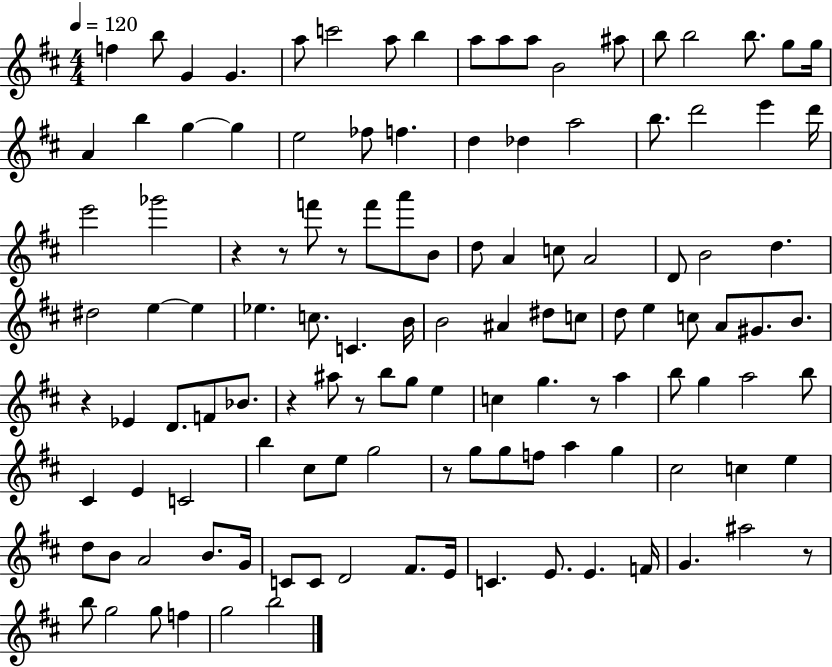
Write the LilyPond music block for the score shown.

{
  \clef treble
  \numericTimeSignature
  \time 4/4
  \key d \major
  \tempo 4 = 120
  f''4 b''8 g'4 g'4. | a''8 c'''2 a''8 b''4 | a''8 a''8 a''8 b'2 ais''8 | b''8 b''2 b''8. g''8 g''16 | \break a'4 b''4 g''4~ g''4 | e''2 fes''8 f''4. | d''4 des''4 a''2 | b''8. d'''2 e'''4 d'''16 | \break e'''2 ges'''2 | r4 r8 f'''8 r8 f'''8 a'''8 b'8 | d''8 a'4 c''8 a'2 | d'8 b'2 d''4. | \break dis''2 e''4~ e''4 | ees''4. c''8. c'4. b'16 | b'2 ais'4 dis''8 c''8 | d''8 e''4 c''8 a'8 gis'8. b'8. | \break r4 ees'4 d'8. f'8 bes'8. | r4 ais''8 r8 b''8 g''8 e''4 | c''4 g''4. r8 a''4 | b''8 g''4 a''2 b''8 | \break cis'4 e'4 c'2 | b''4 cis''8 e''8 g''2 | r8 g''8 g''8 f''8 a''4 g''4 | cis''2 c''4 e''4 | \break d''8 b'8 a'2 b'8. g'16 | c'8 c'8 d'2 fis'8. e'16 | c'4. e'8. e'4. f'16 | g'4. ais''2 r8 | \break b''8 g''2 g''8 f''4 | g''2 b''2 | \bar "|."
}